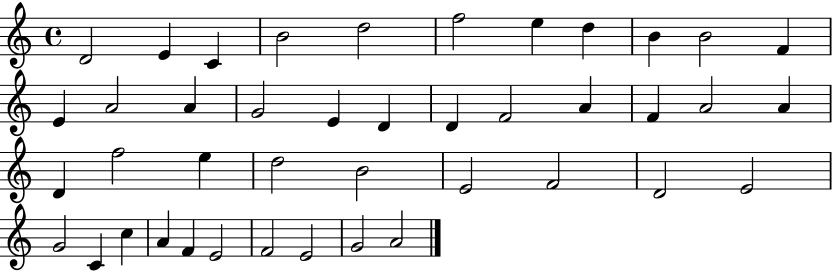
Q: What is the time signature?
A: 4/4